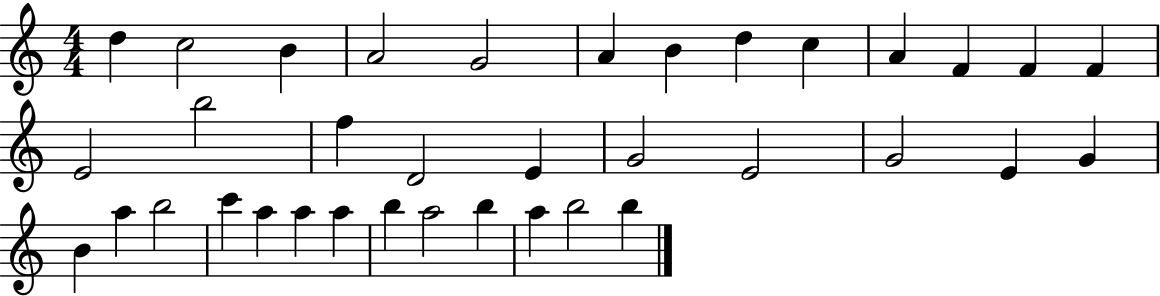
{
  \clef treble
  \numericTimeSignature
  \time 4/4
  \key c \major
  d''4 c''2 b'4 | a'2 g'2 | a'4 b'4 d''4 c''4 | a'4 f'4 f'4 f'4 | \break e'2 b''2 | f''4 d'2 e'4 | g'2 e'2 | g'2 e'4 g'4 | \break b'4 a''4 b''2 | c'''4 a''4 a''4 a''4 | b''4 a''2 b''4 | a''4 b''2 b''4 | \break \bar "|."
}